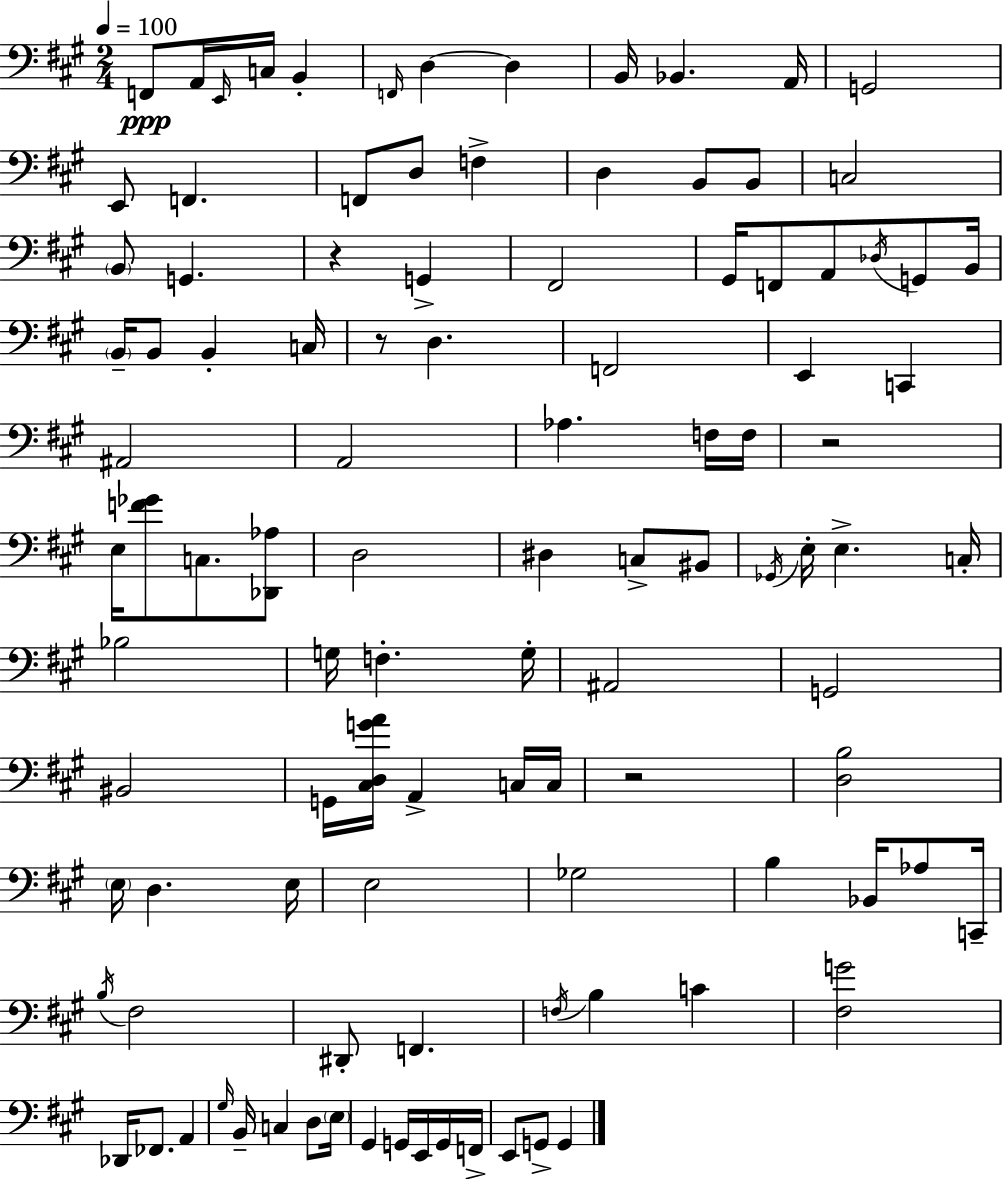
{
  \clef bass
  \numericTimeSignature
  \time 2/4
  \key a \major
  \tempo 4 = 100
  f,8\ppp a,16 \grace { e,16 } c16 b,4-. | \grace { f,16 } d4~ d4 | b,16 bes,4. a,16 | g,2 | \break e,8 f,4. | f,8 d8 f4-> | d4 b,8 b,8 | c2 | \break \parenthesize b,8 g,4. | r4 g,4-> | fis,2 | gis,16 f,8 a,8 \acciaccatura { des16 } g,8 b,16 | \break \parenthesize b,16-- b,8 b,4-. c16 | r8 d4. | f,2 | e,4 c,4 | \break ais,2 | a,2 | aes4. f16 f16 | r2 | \break e16 <f' ges'>8 c8. <des, aes>8 | d2 | dis4 c8-> bis,8 | \acciaccatura { ges,16 } e16-. e4.-> c16-. | \break bes2 | g16 f4.-. g16-. | ais,2 | g,2 | \break bis,2 | g,16 <cis d g' a'>16 a,4-> c16 c16 | r2 | <d b>2 | \break \parenthesize e16 d4. e16 | e2 | ges2 | b4 bes,16 aes8 c,16-- | \break \acciaccatura { b16 } fis2 | dis,8-. f,4. | \acciaccatura { f16 } b4 c'4 | <fis g'>2 | \break des,16 fes,8. a,4 | \grace { gis16 } b,16-- c4 d8 \parenthesize e16 | gis,4 g,16 e,16 g,16 f,16-> | e,8 g,8-> g,4 | \break \bar "|."
}